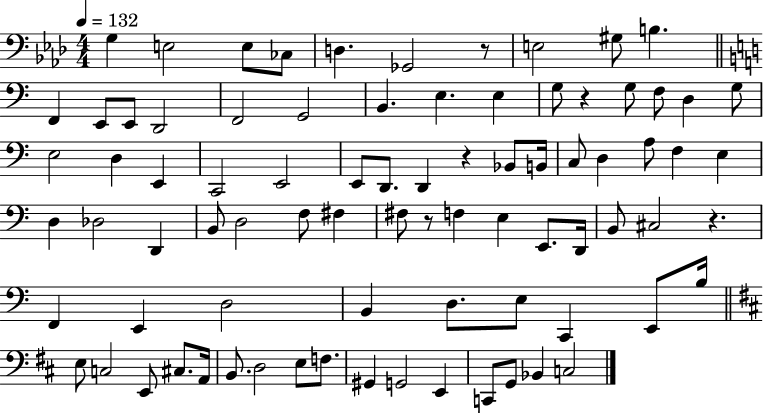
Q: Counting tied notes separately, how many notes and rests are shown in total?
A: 82